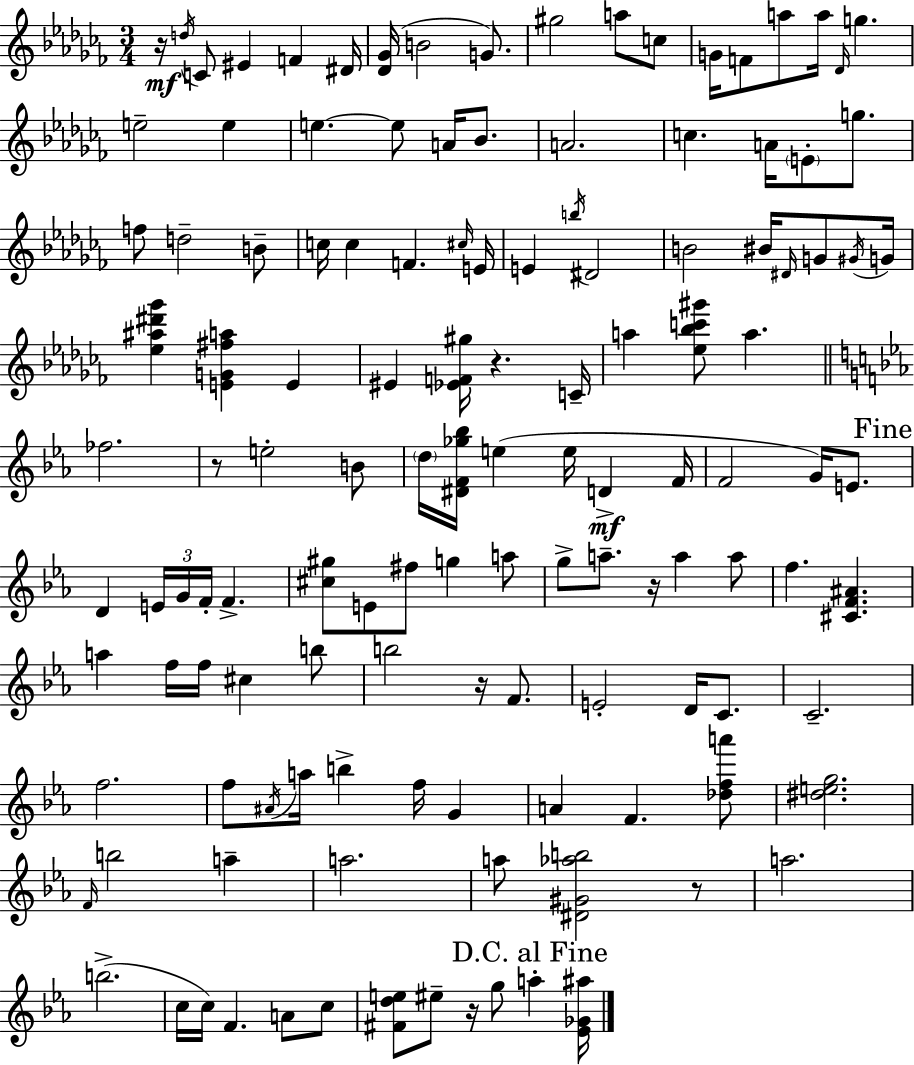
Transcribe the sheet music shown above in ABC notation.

X:1
T:
M:3/4
L:1/8
K:Abm
!mf!z/2 {/=d/2} =C ^E2 =F2 ^D/2 | ([DG]/2 =B4 =G3/2) | ^g4 =a =c | =G/2 =F =a =a/2 {D/2} =g3 |
!tenuto!=e4 =e2 | =e3- =e =A/2 B3/2 | =A6 | =c3 =A/2 .=E =g3/2 |
=f !tenuto!=d4 !tenuto!=B | =c/2 =c2 =F3 {^c/2} =E/2 | =E2 {/=b/2} ^D4 | =B4 ^B/2 {^D/2} =G {/^G/2} =G/2 |
[e^a^d'g']2 [=E=G^f=a]2 =E2 | ^E2 [_E=F^g]/2 z3 !tenuto!=C/2 | =a2 [eb=c'^g'] =a3 ||
K:Eb
_f6 | z .=e4 =B | d/2 [^DF_gb]/2 (=e2 =e/2 !mf!!accent!=D2 F/2 | F4 G/2) =E3/2 "^Fine"|
D2 (3=E/2 G/2 .F/2 !accent!F3 | [^c^g] =E ^f =g2 =a | !accent!g !tenuto!=a3/2 z/2 =a2 =a | f3 [^CF^A]3 |
=a2 f/2 f/2 ^c2 =b | =b4 z/2 F3/2 | .=E4 D/2 C3/2 | !tenuto!C6 |
f6 | f {/^A/2} =a/2 !accent!=b2 f/2 G2 | =A2 F3 [_df=a'] | [^d=eg]6 |
{F/2} =b4 !tenuto!=a2 | =a6 | =a [^D^G_a=b]4 z | =a6 |
(!accent!=b6 | c/2 c/2) F3 =A c | [^Fd=e] !tenuto!^e z/2 g .=a2 [_E_G^a]/2 "^D.C. al Fine"|]